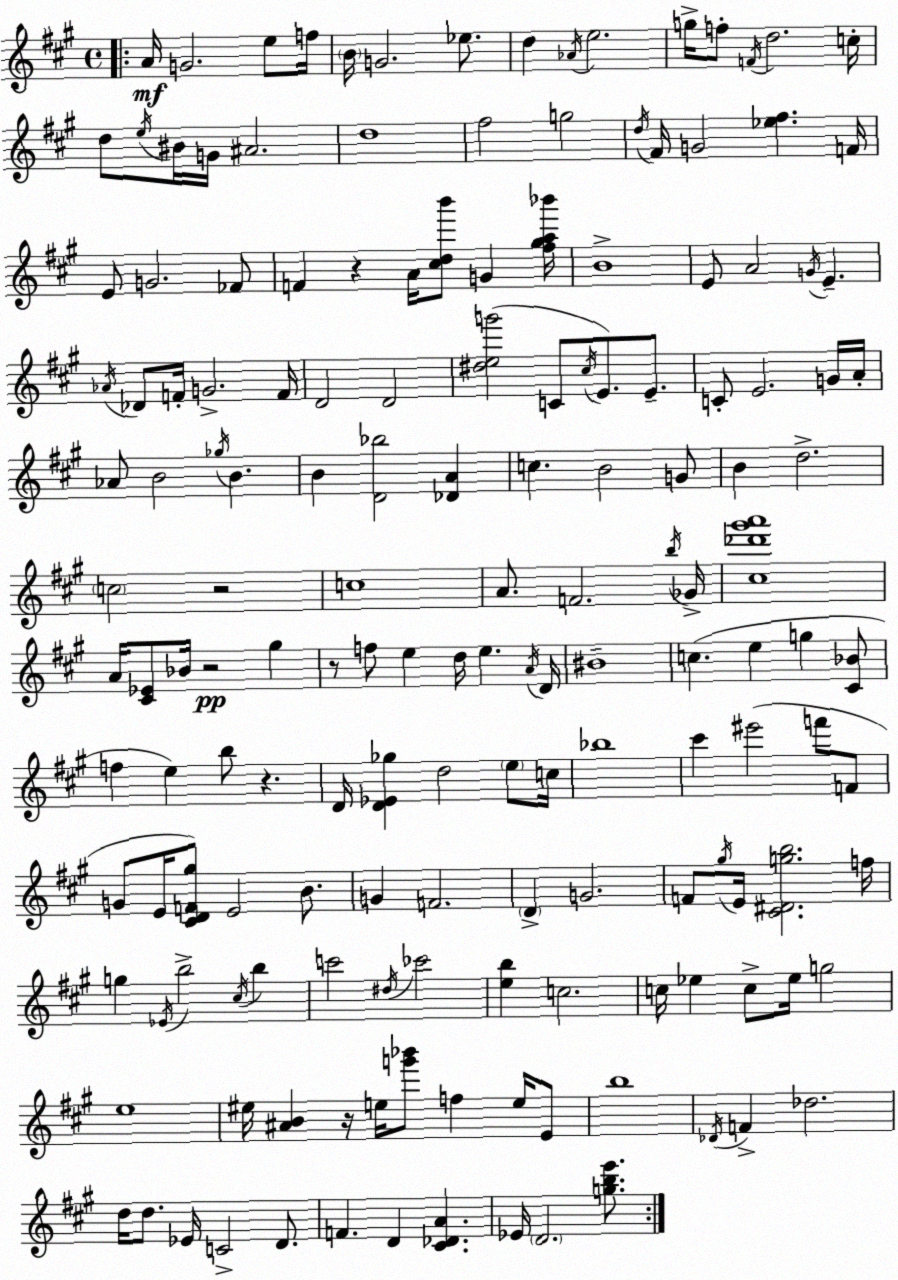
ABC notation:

X:1
T:
M:C
L:1/8
K:A
|: !mf!A/2 =G6 e =f/2 | B/2 =G6 _e3/2 | d2 {/_A/2} e6 | !accent!=g/2 .=f {/=F/2} d6 .=c/2 |
d {/e/2} ^B/2 =G/2 ^A6 | d8 | f4 =g4 | {/d/2} F/2 =G4 [_ef]3 =F/2 |
E =G6 _F | =F2 z2 A/2 [cdb'] =G2 [^f^ga_b']/2 | !accent!B8 | E A4 {/=G/2} !tenuto!E3 |
{/_A/2} _D .=F/2 !accent!=G6 =F/2 | D4 D4 | ([^de=g']4 =C {/^c/2} E3/2) !tenuto!E3/2 | .=C E6 =G/2 .A/2 |
_A B4 {/_g/2} B3 | B2 [D_b]4 [_DA]2 | =c3 B4 =G | B2 !accent!d6 |
=c4 z4 | =c8 | A3/2 =F6 {/b/2} !accent!_G/2 | [c_d'g'a']8 |
A/2 [C_E] _B/2 !pp!z4 g2 | z =f e2 d/2 e3 {/A/2} D/2 | !tenuto!^B8 | (=c3 e2 =g2 [^C_B] |
=f2 e2) b z3 | D/2 [D_E_g]2 d4 =e =c/2 | _b8 | c'2 (^e'4 =f' =F |
=G E/2 [CD=F^g]) E4 B3/2 | =G2 =F6 | !accent!D2 =G6 | =F {/g/2} E/2 [C^D=gb]6 =f/2 |
=g2 {/_E/2} !accent!b4 {/c/2} b2 | =c'4 {/^d/2} _c'4 | [eb]2 =c6 | =c/2 _e2 !accent!=c _e/2 =g4 |
e8 | ^e/2 [^AB]2 z/2 =e/2 [=g'_b'] =f2 =e/2 =E | b8 | {/_D/2} !accent!=F2 _d6 |
d/2 d3/2 _E/2 !accent!=C4 D3/2 | =F3 D2 [C_DA]3 | _E/2 D6 [=gb=e']3/2 :|